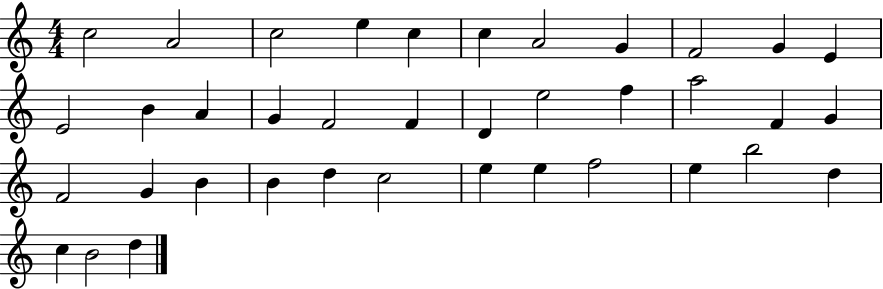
{
  \clef treble
  \numericTimeSignature
  \time 4/4
  \key c \major
  c''2 a'2 | c''2 e''4 c''4 | c''4 a'2 g'4 | f'2 g'4 e'4 | \break e'2 b'4 a'4 | g'4 f'2 f'4 | d'4 e''2 f''4 | a''2 f'4 g'4 | \break f'2 g'4 b'4 | b'4 d''4 c''2 | e''4 e''4 f''2 | e''4 b''2 d''4 | \break c''4 b'2 d''4 | \bar "|."
}